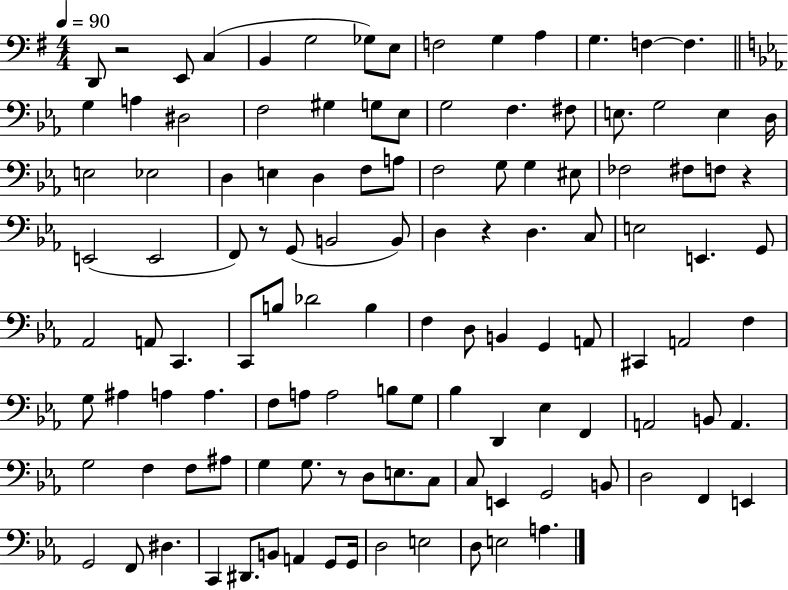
D2/e R/h E2/e C3/q B2/q G3/h Gb3/e E3/e F3/h G3/q A3/q G3/q. F3/q F3/q. G3/q A3/q D#3/h F3/h G#3/q G3/e Eb3/e G3/h F3/q. F#3/e E3/e. G3/h E3/q D3/s E3/h Eb3/h D3/q E3/q D3/q F3/e A3/e F3/h G3/e G3/q E#3/e Fb3/h F#3/e F3/e R/q E2/h E2/h F2/e R/e G2/e B2/h B2/e D3/q R/q D3/q. C3/e E3/h E2/q. G2/e Ab2/h A2/e C2/q. C2/e B3/e Db4/h B3/q F3/q D3/e B2/q G2/q A2/e C#2/q A2/h F3/q G3/e A#3/q A3/q A3/q. F3/e A3/e A3/h B3/e G3/e Bb3/q D2/q Eb3/q F2/q A2/h B2/e A2/q. G3/h F3/q F3/e A#3/e G3/q G3/e. R/e D3/e E3/e. C3/e C3/e E2/q G2/h B2/e D3/h F2/q E2/q G2/h F2/e D#3/q. C2/q D#2/e. B2/e A2/q G2/e G2/s D3/h E3/h D3/e E3/h A3/q.